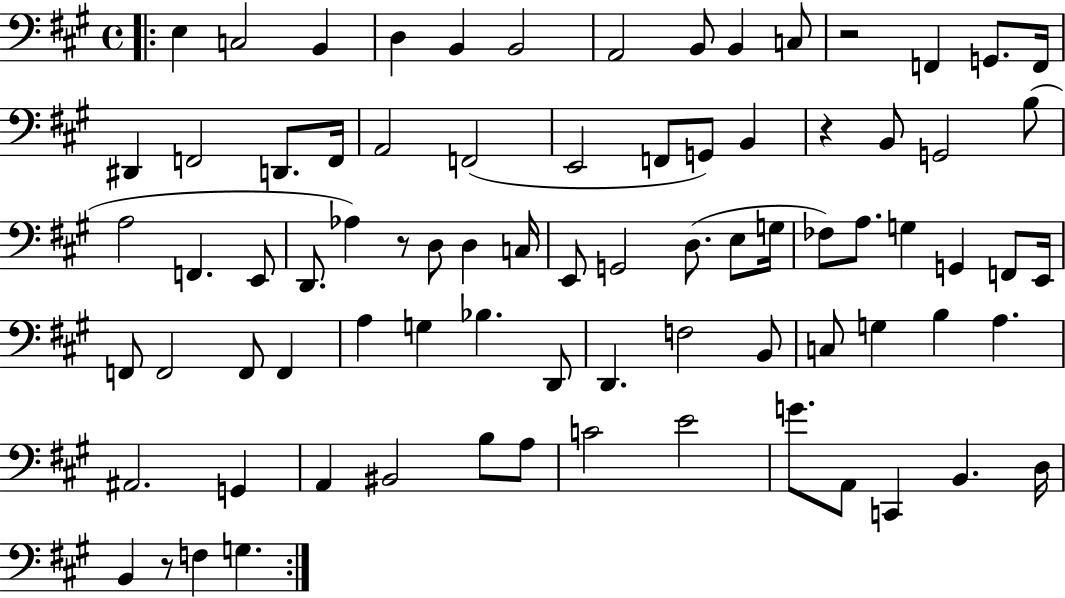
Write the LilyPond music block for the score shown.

{
  \clef bass
  \time 4/4
  \defaultTimeSignature
  \key a \major
  \repeat volta 2 { \bar ".|:" e4 c2 b,4 | d4 b,4 b,2 | a,2 b,8 b,4 c8 | r2 f,4 g,8. f,16 | \break dis,4 f,2 d,8. f,16 | a,2 f,2( | e,2 f,8 g,8) b,4 | r4 b,8 g,2 b8( | \break a2 f,4. e,8 | d,8. aes4) r8 d8 d4 c16 | e,8 g,2 d8.( e8 g16 | fes8) a8. g4 g,4 f,8 e,16 | \break f,8 f,2 f,8 f,4 | a4 g4 bes4. d,8 | d,4. f2 b,8 | c8 g4 b4 a4. | \break ais,2. g,4 | a,4 bis,2 b8 a8 | c'2 e'2 | g'8. a,8 c,4 b,4. d16 | \break b,4 r8 f4 g4. | }
}